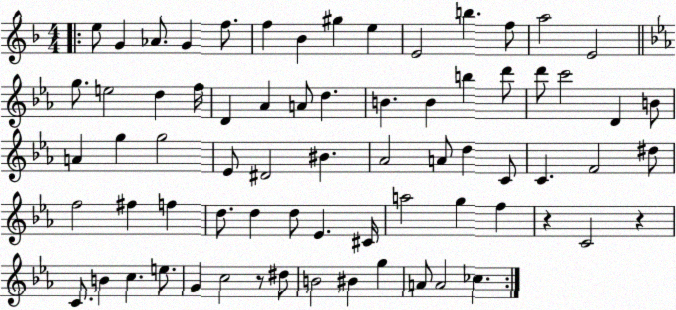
X:1
T:
M:4/4
L:1/8
K:F
|: e G2 _A3/2 G2 f3/2 | f2 B2 ^g2 e2 | E4 =b3 f | a4 E4 ||
K:Eb
g3/2 =e4 d2 f/2 | D2 A2 =A d3 | =B3 =B2 =b2 d' | d' c'4 D2 =B |
=A2 g2 g4 | E ^D4 ^B3 | A4 =A d2 C | C3 F4 ^d |
f4 ^f2 =f2 | d3/2 d2 d E3 ^C/2 | =a4 g2 f2 | z2 C4 z2 |
C3/2 =B2 c3 =e3/2 | G2 c4 z ^d | =B4 ^B2 g2 | =A =A4 _c3 :|